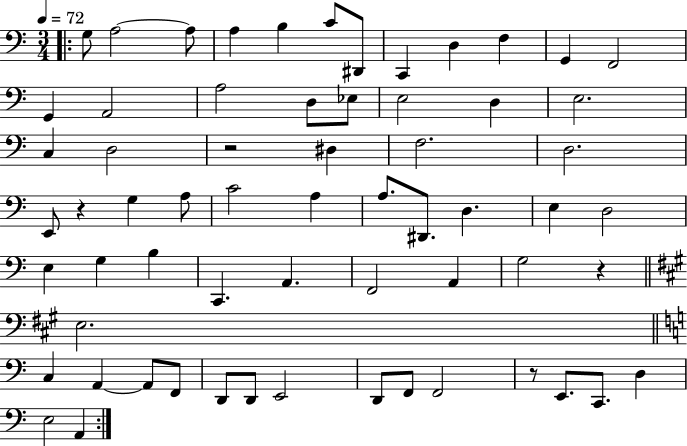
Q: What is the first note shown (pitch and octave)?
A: G3